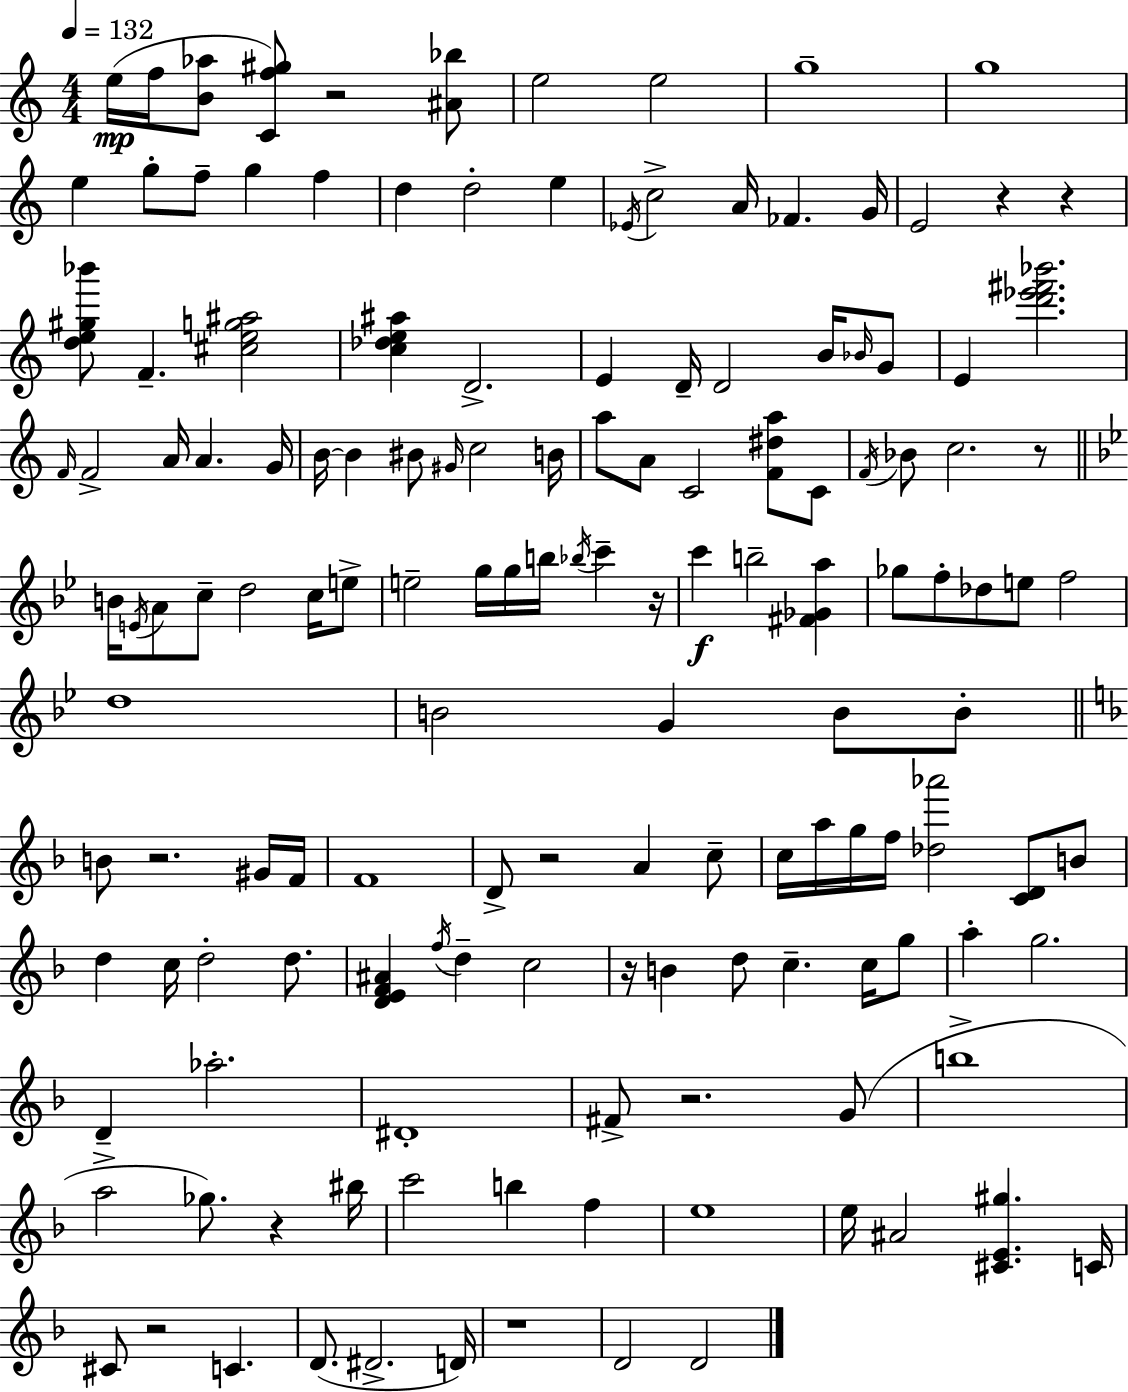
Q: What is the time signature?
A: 4/4